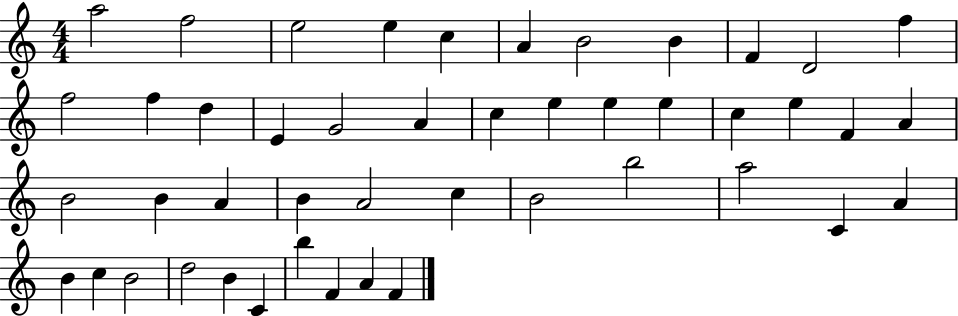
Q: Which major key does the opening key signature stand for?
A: C major